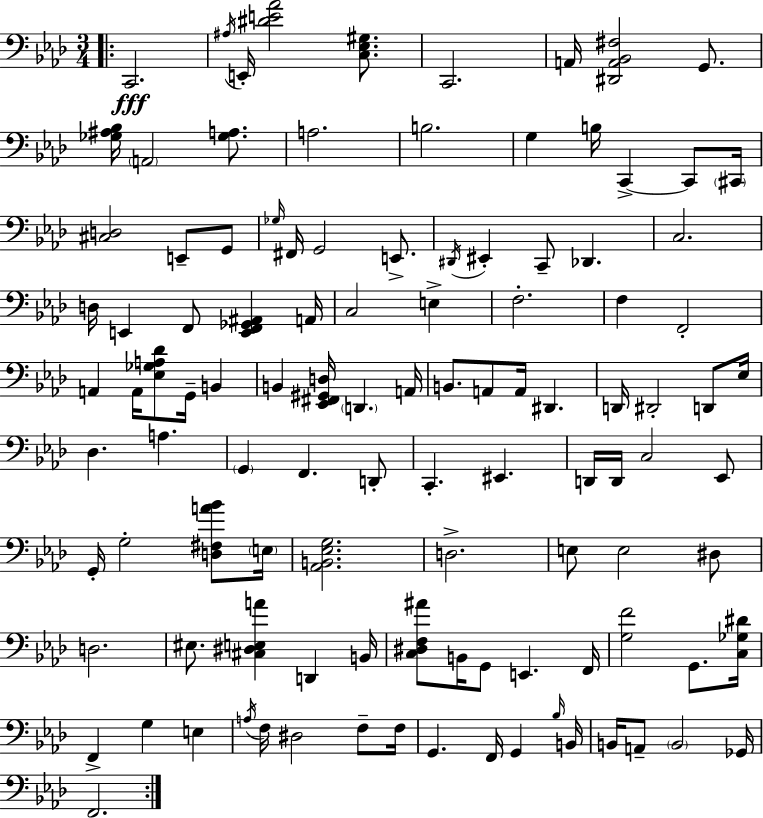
X:1
T:
M:3/4
L:1/8
K:Fm clef=bass
|: !fff!C,,6 | {/^A,/2} .=E,,/2 [^D=E_A]4 [C,_E,^G,]3/2 | C,,6 | =A,,/2 [^D,,=A,,B,,^F,]4 G,,3/2 |
[_G,^A,B,]/2 =A,,4 [_G,=A,]3/2 | =A,6 | =B,6 | G,2 =B,/2 !accent!C,,2- C,, ^C,,/2 |
[^C,=D,]4 !tenuto!=E,, G,, | {_G,/2} ^F,,/2 =G,,4 !accent!=E,,3/2 | {/^D,,/2} .^E,,2 !tenuto!C,, _D,,3 | C,6 |
=D,/2 =E,,2 F,, [=E,,F,,_G,,^A,,]2 =A,,/2 | C,4 !accent!=E,2 | .F,6 | F,2 .F,,4 |
=A,,2 =A,,/2 [E,_G,=A,D] !tenuto!=G,,/2 =B,,2 | =B,,2 [E,,^F,,^G,,=D,]/2 =D,,3 =A,,/2 | =B,,3/2 =A,, =A,,/2 ^D,,3 | =D,,/2 .^D,,4 =D,, E,/2 |
D,3 =A,3 | G,,2 F,,3 .=D,, | .C,,3 ^E,,3 | =D,,/2 =D,,/2 C,4 E,, |
.G,,/2 .G,4 [=D,^F,=AB] =E,/2 | [A,,=B,,E,G,]6 | !accent!=D,6 | =E, =E,4 ^D, |
=D,6 | ^E,3/2 [^C,^D,=E,=A]2 =D,,2 =B,,/2 | [C,^D,F,^A] =B,,/2 G,, =E,,3 F,,/2 | [G,F]4 G,,3/2 [C,_G,^D]/2 |
!accent!F,,2 G,2 =E,2 | {/=A,/2} F,/2 ^D,4 !tenuto!F, F,/2 | G,,3 F,,/2 G,,2 {B,/2} =B,,/2 | =B,,/2 !tenuto!=A,, =B,,4 _G,,/2 |
F,,6 :|